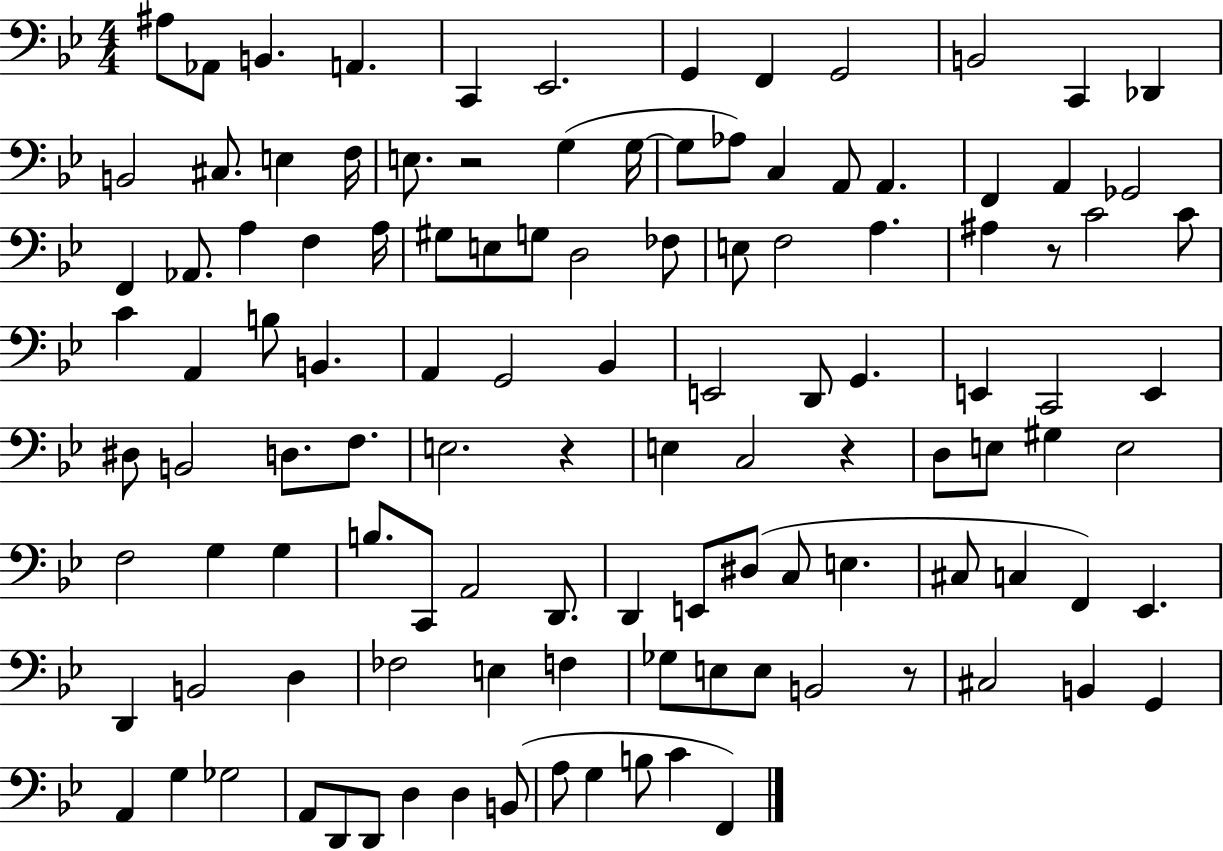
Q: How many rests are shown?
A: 5